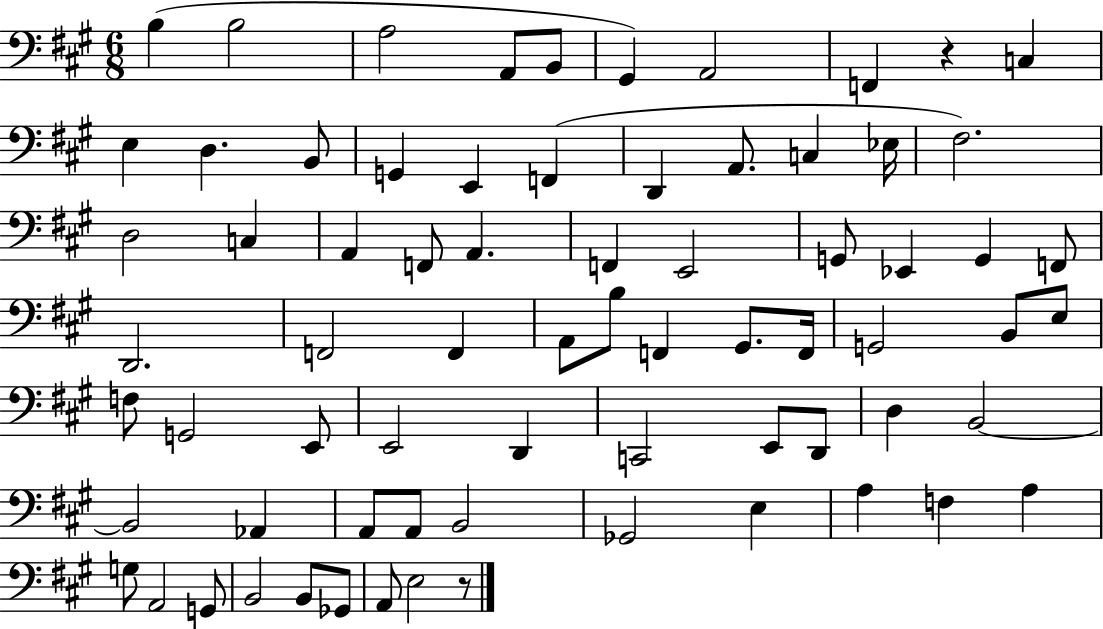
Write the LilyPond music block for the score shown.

{
  \clef bass
  \numericTimeSignature
  \time 6/8
  \key a \major
  b4( b2 | a2 a,8 b,8 | gis,4) a,2 | f,4 r4 c4 | \break e4 d4. b,8 | g,4 e,4 f,4( | d,4 a,8. c4 ees16 | fis2.) | \break d2 c4 | a,4 f,8 a,4. | f,4 e,2 | g,8 ees,4 g,4 f,8 | \break d,2. | f,2 f,4 | a,8 b8 f,4 gis,8. f,16 | g,2 b,8 e8 | \break f8 g,2 e,8 | e,2 d,4 | c,2 e,8 d,8 | d4 b,2~ | \break b,2 aes,4 | a,8 a,8 b,2 | ges,2 e4 | a4 f4 a4 | \break g8 a,2 g,8 | b,2 b,8 ges,8 | a,8 e2 r8 | \bar "|."
}